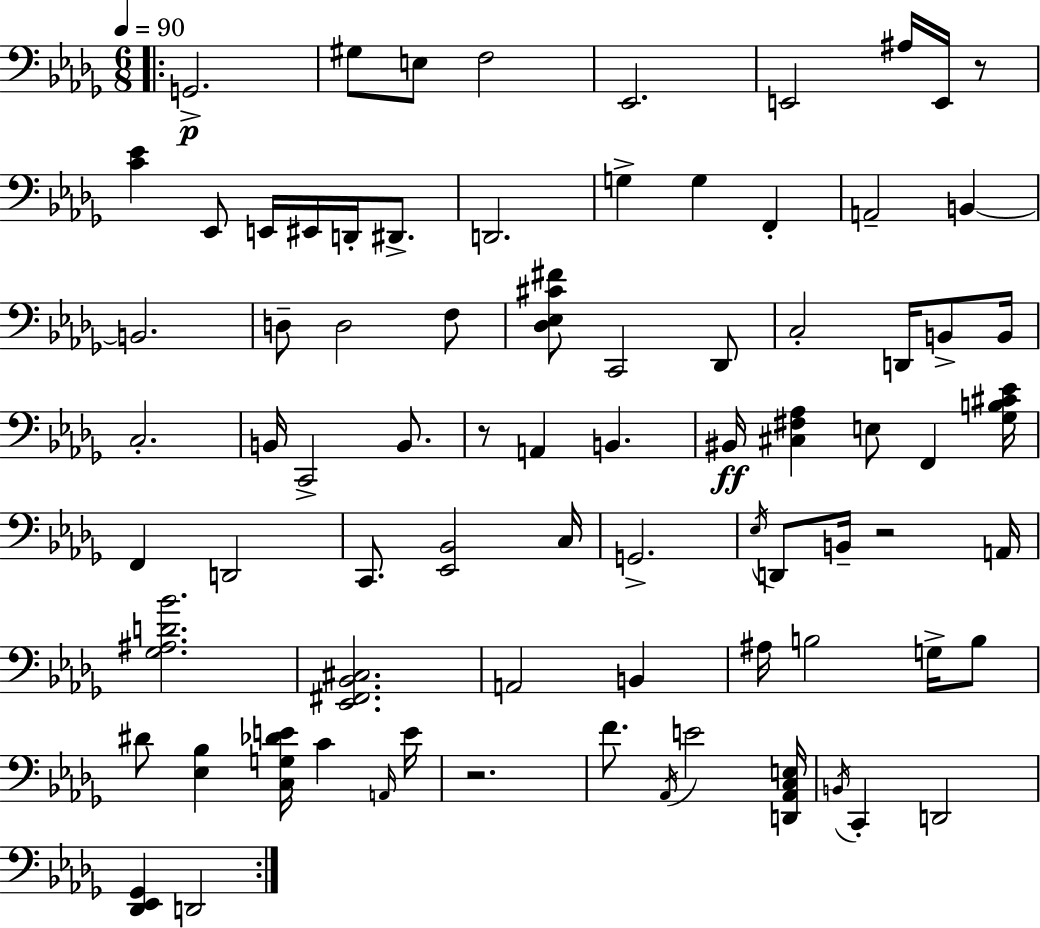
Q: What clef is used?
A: bass